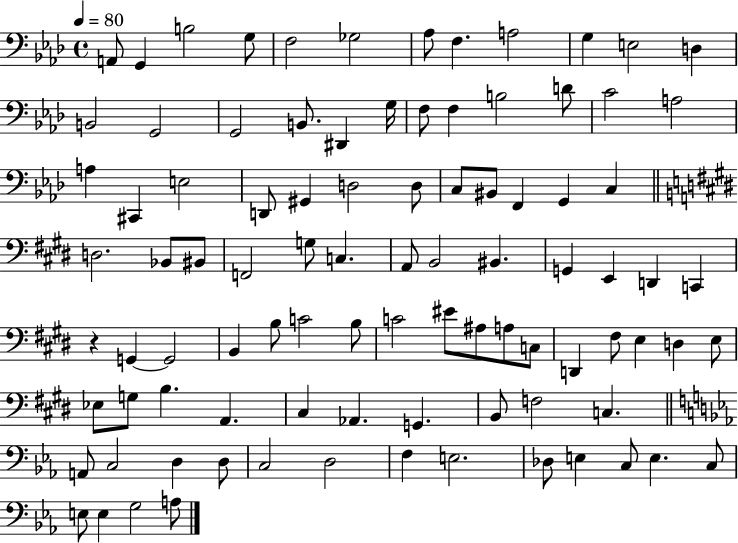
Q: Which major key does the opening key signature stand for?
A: Ab major